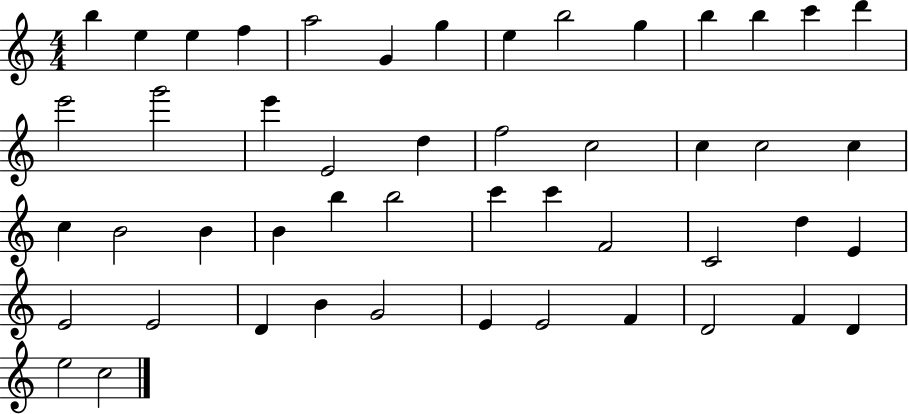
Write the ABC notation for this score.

X:1
T:
M:4/4
L:1/8
K:C
b2 e2 e2 f2 | a4 G2 g2 | e2 b4 g2 | b2 b2 c'2 d'2 |
e'4 g'4 | e'2 E4 d2 | f4 c4 | c2 c4 c2 |
c2 B4 B2 | B2 b2 b4 | c'2 c'2 F4 | C4 d2 E2 |
E4 E4 | D2 B2 G4 | E2 E4 F2 | D4 F2 D2 |
e4 c4 |]